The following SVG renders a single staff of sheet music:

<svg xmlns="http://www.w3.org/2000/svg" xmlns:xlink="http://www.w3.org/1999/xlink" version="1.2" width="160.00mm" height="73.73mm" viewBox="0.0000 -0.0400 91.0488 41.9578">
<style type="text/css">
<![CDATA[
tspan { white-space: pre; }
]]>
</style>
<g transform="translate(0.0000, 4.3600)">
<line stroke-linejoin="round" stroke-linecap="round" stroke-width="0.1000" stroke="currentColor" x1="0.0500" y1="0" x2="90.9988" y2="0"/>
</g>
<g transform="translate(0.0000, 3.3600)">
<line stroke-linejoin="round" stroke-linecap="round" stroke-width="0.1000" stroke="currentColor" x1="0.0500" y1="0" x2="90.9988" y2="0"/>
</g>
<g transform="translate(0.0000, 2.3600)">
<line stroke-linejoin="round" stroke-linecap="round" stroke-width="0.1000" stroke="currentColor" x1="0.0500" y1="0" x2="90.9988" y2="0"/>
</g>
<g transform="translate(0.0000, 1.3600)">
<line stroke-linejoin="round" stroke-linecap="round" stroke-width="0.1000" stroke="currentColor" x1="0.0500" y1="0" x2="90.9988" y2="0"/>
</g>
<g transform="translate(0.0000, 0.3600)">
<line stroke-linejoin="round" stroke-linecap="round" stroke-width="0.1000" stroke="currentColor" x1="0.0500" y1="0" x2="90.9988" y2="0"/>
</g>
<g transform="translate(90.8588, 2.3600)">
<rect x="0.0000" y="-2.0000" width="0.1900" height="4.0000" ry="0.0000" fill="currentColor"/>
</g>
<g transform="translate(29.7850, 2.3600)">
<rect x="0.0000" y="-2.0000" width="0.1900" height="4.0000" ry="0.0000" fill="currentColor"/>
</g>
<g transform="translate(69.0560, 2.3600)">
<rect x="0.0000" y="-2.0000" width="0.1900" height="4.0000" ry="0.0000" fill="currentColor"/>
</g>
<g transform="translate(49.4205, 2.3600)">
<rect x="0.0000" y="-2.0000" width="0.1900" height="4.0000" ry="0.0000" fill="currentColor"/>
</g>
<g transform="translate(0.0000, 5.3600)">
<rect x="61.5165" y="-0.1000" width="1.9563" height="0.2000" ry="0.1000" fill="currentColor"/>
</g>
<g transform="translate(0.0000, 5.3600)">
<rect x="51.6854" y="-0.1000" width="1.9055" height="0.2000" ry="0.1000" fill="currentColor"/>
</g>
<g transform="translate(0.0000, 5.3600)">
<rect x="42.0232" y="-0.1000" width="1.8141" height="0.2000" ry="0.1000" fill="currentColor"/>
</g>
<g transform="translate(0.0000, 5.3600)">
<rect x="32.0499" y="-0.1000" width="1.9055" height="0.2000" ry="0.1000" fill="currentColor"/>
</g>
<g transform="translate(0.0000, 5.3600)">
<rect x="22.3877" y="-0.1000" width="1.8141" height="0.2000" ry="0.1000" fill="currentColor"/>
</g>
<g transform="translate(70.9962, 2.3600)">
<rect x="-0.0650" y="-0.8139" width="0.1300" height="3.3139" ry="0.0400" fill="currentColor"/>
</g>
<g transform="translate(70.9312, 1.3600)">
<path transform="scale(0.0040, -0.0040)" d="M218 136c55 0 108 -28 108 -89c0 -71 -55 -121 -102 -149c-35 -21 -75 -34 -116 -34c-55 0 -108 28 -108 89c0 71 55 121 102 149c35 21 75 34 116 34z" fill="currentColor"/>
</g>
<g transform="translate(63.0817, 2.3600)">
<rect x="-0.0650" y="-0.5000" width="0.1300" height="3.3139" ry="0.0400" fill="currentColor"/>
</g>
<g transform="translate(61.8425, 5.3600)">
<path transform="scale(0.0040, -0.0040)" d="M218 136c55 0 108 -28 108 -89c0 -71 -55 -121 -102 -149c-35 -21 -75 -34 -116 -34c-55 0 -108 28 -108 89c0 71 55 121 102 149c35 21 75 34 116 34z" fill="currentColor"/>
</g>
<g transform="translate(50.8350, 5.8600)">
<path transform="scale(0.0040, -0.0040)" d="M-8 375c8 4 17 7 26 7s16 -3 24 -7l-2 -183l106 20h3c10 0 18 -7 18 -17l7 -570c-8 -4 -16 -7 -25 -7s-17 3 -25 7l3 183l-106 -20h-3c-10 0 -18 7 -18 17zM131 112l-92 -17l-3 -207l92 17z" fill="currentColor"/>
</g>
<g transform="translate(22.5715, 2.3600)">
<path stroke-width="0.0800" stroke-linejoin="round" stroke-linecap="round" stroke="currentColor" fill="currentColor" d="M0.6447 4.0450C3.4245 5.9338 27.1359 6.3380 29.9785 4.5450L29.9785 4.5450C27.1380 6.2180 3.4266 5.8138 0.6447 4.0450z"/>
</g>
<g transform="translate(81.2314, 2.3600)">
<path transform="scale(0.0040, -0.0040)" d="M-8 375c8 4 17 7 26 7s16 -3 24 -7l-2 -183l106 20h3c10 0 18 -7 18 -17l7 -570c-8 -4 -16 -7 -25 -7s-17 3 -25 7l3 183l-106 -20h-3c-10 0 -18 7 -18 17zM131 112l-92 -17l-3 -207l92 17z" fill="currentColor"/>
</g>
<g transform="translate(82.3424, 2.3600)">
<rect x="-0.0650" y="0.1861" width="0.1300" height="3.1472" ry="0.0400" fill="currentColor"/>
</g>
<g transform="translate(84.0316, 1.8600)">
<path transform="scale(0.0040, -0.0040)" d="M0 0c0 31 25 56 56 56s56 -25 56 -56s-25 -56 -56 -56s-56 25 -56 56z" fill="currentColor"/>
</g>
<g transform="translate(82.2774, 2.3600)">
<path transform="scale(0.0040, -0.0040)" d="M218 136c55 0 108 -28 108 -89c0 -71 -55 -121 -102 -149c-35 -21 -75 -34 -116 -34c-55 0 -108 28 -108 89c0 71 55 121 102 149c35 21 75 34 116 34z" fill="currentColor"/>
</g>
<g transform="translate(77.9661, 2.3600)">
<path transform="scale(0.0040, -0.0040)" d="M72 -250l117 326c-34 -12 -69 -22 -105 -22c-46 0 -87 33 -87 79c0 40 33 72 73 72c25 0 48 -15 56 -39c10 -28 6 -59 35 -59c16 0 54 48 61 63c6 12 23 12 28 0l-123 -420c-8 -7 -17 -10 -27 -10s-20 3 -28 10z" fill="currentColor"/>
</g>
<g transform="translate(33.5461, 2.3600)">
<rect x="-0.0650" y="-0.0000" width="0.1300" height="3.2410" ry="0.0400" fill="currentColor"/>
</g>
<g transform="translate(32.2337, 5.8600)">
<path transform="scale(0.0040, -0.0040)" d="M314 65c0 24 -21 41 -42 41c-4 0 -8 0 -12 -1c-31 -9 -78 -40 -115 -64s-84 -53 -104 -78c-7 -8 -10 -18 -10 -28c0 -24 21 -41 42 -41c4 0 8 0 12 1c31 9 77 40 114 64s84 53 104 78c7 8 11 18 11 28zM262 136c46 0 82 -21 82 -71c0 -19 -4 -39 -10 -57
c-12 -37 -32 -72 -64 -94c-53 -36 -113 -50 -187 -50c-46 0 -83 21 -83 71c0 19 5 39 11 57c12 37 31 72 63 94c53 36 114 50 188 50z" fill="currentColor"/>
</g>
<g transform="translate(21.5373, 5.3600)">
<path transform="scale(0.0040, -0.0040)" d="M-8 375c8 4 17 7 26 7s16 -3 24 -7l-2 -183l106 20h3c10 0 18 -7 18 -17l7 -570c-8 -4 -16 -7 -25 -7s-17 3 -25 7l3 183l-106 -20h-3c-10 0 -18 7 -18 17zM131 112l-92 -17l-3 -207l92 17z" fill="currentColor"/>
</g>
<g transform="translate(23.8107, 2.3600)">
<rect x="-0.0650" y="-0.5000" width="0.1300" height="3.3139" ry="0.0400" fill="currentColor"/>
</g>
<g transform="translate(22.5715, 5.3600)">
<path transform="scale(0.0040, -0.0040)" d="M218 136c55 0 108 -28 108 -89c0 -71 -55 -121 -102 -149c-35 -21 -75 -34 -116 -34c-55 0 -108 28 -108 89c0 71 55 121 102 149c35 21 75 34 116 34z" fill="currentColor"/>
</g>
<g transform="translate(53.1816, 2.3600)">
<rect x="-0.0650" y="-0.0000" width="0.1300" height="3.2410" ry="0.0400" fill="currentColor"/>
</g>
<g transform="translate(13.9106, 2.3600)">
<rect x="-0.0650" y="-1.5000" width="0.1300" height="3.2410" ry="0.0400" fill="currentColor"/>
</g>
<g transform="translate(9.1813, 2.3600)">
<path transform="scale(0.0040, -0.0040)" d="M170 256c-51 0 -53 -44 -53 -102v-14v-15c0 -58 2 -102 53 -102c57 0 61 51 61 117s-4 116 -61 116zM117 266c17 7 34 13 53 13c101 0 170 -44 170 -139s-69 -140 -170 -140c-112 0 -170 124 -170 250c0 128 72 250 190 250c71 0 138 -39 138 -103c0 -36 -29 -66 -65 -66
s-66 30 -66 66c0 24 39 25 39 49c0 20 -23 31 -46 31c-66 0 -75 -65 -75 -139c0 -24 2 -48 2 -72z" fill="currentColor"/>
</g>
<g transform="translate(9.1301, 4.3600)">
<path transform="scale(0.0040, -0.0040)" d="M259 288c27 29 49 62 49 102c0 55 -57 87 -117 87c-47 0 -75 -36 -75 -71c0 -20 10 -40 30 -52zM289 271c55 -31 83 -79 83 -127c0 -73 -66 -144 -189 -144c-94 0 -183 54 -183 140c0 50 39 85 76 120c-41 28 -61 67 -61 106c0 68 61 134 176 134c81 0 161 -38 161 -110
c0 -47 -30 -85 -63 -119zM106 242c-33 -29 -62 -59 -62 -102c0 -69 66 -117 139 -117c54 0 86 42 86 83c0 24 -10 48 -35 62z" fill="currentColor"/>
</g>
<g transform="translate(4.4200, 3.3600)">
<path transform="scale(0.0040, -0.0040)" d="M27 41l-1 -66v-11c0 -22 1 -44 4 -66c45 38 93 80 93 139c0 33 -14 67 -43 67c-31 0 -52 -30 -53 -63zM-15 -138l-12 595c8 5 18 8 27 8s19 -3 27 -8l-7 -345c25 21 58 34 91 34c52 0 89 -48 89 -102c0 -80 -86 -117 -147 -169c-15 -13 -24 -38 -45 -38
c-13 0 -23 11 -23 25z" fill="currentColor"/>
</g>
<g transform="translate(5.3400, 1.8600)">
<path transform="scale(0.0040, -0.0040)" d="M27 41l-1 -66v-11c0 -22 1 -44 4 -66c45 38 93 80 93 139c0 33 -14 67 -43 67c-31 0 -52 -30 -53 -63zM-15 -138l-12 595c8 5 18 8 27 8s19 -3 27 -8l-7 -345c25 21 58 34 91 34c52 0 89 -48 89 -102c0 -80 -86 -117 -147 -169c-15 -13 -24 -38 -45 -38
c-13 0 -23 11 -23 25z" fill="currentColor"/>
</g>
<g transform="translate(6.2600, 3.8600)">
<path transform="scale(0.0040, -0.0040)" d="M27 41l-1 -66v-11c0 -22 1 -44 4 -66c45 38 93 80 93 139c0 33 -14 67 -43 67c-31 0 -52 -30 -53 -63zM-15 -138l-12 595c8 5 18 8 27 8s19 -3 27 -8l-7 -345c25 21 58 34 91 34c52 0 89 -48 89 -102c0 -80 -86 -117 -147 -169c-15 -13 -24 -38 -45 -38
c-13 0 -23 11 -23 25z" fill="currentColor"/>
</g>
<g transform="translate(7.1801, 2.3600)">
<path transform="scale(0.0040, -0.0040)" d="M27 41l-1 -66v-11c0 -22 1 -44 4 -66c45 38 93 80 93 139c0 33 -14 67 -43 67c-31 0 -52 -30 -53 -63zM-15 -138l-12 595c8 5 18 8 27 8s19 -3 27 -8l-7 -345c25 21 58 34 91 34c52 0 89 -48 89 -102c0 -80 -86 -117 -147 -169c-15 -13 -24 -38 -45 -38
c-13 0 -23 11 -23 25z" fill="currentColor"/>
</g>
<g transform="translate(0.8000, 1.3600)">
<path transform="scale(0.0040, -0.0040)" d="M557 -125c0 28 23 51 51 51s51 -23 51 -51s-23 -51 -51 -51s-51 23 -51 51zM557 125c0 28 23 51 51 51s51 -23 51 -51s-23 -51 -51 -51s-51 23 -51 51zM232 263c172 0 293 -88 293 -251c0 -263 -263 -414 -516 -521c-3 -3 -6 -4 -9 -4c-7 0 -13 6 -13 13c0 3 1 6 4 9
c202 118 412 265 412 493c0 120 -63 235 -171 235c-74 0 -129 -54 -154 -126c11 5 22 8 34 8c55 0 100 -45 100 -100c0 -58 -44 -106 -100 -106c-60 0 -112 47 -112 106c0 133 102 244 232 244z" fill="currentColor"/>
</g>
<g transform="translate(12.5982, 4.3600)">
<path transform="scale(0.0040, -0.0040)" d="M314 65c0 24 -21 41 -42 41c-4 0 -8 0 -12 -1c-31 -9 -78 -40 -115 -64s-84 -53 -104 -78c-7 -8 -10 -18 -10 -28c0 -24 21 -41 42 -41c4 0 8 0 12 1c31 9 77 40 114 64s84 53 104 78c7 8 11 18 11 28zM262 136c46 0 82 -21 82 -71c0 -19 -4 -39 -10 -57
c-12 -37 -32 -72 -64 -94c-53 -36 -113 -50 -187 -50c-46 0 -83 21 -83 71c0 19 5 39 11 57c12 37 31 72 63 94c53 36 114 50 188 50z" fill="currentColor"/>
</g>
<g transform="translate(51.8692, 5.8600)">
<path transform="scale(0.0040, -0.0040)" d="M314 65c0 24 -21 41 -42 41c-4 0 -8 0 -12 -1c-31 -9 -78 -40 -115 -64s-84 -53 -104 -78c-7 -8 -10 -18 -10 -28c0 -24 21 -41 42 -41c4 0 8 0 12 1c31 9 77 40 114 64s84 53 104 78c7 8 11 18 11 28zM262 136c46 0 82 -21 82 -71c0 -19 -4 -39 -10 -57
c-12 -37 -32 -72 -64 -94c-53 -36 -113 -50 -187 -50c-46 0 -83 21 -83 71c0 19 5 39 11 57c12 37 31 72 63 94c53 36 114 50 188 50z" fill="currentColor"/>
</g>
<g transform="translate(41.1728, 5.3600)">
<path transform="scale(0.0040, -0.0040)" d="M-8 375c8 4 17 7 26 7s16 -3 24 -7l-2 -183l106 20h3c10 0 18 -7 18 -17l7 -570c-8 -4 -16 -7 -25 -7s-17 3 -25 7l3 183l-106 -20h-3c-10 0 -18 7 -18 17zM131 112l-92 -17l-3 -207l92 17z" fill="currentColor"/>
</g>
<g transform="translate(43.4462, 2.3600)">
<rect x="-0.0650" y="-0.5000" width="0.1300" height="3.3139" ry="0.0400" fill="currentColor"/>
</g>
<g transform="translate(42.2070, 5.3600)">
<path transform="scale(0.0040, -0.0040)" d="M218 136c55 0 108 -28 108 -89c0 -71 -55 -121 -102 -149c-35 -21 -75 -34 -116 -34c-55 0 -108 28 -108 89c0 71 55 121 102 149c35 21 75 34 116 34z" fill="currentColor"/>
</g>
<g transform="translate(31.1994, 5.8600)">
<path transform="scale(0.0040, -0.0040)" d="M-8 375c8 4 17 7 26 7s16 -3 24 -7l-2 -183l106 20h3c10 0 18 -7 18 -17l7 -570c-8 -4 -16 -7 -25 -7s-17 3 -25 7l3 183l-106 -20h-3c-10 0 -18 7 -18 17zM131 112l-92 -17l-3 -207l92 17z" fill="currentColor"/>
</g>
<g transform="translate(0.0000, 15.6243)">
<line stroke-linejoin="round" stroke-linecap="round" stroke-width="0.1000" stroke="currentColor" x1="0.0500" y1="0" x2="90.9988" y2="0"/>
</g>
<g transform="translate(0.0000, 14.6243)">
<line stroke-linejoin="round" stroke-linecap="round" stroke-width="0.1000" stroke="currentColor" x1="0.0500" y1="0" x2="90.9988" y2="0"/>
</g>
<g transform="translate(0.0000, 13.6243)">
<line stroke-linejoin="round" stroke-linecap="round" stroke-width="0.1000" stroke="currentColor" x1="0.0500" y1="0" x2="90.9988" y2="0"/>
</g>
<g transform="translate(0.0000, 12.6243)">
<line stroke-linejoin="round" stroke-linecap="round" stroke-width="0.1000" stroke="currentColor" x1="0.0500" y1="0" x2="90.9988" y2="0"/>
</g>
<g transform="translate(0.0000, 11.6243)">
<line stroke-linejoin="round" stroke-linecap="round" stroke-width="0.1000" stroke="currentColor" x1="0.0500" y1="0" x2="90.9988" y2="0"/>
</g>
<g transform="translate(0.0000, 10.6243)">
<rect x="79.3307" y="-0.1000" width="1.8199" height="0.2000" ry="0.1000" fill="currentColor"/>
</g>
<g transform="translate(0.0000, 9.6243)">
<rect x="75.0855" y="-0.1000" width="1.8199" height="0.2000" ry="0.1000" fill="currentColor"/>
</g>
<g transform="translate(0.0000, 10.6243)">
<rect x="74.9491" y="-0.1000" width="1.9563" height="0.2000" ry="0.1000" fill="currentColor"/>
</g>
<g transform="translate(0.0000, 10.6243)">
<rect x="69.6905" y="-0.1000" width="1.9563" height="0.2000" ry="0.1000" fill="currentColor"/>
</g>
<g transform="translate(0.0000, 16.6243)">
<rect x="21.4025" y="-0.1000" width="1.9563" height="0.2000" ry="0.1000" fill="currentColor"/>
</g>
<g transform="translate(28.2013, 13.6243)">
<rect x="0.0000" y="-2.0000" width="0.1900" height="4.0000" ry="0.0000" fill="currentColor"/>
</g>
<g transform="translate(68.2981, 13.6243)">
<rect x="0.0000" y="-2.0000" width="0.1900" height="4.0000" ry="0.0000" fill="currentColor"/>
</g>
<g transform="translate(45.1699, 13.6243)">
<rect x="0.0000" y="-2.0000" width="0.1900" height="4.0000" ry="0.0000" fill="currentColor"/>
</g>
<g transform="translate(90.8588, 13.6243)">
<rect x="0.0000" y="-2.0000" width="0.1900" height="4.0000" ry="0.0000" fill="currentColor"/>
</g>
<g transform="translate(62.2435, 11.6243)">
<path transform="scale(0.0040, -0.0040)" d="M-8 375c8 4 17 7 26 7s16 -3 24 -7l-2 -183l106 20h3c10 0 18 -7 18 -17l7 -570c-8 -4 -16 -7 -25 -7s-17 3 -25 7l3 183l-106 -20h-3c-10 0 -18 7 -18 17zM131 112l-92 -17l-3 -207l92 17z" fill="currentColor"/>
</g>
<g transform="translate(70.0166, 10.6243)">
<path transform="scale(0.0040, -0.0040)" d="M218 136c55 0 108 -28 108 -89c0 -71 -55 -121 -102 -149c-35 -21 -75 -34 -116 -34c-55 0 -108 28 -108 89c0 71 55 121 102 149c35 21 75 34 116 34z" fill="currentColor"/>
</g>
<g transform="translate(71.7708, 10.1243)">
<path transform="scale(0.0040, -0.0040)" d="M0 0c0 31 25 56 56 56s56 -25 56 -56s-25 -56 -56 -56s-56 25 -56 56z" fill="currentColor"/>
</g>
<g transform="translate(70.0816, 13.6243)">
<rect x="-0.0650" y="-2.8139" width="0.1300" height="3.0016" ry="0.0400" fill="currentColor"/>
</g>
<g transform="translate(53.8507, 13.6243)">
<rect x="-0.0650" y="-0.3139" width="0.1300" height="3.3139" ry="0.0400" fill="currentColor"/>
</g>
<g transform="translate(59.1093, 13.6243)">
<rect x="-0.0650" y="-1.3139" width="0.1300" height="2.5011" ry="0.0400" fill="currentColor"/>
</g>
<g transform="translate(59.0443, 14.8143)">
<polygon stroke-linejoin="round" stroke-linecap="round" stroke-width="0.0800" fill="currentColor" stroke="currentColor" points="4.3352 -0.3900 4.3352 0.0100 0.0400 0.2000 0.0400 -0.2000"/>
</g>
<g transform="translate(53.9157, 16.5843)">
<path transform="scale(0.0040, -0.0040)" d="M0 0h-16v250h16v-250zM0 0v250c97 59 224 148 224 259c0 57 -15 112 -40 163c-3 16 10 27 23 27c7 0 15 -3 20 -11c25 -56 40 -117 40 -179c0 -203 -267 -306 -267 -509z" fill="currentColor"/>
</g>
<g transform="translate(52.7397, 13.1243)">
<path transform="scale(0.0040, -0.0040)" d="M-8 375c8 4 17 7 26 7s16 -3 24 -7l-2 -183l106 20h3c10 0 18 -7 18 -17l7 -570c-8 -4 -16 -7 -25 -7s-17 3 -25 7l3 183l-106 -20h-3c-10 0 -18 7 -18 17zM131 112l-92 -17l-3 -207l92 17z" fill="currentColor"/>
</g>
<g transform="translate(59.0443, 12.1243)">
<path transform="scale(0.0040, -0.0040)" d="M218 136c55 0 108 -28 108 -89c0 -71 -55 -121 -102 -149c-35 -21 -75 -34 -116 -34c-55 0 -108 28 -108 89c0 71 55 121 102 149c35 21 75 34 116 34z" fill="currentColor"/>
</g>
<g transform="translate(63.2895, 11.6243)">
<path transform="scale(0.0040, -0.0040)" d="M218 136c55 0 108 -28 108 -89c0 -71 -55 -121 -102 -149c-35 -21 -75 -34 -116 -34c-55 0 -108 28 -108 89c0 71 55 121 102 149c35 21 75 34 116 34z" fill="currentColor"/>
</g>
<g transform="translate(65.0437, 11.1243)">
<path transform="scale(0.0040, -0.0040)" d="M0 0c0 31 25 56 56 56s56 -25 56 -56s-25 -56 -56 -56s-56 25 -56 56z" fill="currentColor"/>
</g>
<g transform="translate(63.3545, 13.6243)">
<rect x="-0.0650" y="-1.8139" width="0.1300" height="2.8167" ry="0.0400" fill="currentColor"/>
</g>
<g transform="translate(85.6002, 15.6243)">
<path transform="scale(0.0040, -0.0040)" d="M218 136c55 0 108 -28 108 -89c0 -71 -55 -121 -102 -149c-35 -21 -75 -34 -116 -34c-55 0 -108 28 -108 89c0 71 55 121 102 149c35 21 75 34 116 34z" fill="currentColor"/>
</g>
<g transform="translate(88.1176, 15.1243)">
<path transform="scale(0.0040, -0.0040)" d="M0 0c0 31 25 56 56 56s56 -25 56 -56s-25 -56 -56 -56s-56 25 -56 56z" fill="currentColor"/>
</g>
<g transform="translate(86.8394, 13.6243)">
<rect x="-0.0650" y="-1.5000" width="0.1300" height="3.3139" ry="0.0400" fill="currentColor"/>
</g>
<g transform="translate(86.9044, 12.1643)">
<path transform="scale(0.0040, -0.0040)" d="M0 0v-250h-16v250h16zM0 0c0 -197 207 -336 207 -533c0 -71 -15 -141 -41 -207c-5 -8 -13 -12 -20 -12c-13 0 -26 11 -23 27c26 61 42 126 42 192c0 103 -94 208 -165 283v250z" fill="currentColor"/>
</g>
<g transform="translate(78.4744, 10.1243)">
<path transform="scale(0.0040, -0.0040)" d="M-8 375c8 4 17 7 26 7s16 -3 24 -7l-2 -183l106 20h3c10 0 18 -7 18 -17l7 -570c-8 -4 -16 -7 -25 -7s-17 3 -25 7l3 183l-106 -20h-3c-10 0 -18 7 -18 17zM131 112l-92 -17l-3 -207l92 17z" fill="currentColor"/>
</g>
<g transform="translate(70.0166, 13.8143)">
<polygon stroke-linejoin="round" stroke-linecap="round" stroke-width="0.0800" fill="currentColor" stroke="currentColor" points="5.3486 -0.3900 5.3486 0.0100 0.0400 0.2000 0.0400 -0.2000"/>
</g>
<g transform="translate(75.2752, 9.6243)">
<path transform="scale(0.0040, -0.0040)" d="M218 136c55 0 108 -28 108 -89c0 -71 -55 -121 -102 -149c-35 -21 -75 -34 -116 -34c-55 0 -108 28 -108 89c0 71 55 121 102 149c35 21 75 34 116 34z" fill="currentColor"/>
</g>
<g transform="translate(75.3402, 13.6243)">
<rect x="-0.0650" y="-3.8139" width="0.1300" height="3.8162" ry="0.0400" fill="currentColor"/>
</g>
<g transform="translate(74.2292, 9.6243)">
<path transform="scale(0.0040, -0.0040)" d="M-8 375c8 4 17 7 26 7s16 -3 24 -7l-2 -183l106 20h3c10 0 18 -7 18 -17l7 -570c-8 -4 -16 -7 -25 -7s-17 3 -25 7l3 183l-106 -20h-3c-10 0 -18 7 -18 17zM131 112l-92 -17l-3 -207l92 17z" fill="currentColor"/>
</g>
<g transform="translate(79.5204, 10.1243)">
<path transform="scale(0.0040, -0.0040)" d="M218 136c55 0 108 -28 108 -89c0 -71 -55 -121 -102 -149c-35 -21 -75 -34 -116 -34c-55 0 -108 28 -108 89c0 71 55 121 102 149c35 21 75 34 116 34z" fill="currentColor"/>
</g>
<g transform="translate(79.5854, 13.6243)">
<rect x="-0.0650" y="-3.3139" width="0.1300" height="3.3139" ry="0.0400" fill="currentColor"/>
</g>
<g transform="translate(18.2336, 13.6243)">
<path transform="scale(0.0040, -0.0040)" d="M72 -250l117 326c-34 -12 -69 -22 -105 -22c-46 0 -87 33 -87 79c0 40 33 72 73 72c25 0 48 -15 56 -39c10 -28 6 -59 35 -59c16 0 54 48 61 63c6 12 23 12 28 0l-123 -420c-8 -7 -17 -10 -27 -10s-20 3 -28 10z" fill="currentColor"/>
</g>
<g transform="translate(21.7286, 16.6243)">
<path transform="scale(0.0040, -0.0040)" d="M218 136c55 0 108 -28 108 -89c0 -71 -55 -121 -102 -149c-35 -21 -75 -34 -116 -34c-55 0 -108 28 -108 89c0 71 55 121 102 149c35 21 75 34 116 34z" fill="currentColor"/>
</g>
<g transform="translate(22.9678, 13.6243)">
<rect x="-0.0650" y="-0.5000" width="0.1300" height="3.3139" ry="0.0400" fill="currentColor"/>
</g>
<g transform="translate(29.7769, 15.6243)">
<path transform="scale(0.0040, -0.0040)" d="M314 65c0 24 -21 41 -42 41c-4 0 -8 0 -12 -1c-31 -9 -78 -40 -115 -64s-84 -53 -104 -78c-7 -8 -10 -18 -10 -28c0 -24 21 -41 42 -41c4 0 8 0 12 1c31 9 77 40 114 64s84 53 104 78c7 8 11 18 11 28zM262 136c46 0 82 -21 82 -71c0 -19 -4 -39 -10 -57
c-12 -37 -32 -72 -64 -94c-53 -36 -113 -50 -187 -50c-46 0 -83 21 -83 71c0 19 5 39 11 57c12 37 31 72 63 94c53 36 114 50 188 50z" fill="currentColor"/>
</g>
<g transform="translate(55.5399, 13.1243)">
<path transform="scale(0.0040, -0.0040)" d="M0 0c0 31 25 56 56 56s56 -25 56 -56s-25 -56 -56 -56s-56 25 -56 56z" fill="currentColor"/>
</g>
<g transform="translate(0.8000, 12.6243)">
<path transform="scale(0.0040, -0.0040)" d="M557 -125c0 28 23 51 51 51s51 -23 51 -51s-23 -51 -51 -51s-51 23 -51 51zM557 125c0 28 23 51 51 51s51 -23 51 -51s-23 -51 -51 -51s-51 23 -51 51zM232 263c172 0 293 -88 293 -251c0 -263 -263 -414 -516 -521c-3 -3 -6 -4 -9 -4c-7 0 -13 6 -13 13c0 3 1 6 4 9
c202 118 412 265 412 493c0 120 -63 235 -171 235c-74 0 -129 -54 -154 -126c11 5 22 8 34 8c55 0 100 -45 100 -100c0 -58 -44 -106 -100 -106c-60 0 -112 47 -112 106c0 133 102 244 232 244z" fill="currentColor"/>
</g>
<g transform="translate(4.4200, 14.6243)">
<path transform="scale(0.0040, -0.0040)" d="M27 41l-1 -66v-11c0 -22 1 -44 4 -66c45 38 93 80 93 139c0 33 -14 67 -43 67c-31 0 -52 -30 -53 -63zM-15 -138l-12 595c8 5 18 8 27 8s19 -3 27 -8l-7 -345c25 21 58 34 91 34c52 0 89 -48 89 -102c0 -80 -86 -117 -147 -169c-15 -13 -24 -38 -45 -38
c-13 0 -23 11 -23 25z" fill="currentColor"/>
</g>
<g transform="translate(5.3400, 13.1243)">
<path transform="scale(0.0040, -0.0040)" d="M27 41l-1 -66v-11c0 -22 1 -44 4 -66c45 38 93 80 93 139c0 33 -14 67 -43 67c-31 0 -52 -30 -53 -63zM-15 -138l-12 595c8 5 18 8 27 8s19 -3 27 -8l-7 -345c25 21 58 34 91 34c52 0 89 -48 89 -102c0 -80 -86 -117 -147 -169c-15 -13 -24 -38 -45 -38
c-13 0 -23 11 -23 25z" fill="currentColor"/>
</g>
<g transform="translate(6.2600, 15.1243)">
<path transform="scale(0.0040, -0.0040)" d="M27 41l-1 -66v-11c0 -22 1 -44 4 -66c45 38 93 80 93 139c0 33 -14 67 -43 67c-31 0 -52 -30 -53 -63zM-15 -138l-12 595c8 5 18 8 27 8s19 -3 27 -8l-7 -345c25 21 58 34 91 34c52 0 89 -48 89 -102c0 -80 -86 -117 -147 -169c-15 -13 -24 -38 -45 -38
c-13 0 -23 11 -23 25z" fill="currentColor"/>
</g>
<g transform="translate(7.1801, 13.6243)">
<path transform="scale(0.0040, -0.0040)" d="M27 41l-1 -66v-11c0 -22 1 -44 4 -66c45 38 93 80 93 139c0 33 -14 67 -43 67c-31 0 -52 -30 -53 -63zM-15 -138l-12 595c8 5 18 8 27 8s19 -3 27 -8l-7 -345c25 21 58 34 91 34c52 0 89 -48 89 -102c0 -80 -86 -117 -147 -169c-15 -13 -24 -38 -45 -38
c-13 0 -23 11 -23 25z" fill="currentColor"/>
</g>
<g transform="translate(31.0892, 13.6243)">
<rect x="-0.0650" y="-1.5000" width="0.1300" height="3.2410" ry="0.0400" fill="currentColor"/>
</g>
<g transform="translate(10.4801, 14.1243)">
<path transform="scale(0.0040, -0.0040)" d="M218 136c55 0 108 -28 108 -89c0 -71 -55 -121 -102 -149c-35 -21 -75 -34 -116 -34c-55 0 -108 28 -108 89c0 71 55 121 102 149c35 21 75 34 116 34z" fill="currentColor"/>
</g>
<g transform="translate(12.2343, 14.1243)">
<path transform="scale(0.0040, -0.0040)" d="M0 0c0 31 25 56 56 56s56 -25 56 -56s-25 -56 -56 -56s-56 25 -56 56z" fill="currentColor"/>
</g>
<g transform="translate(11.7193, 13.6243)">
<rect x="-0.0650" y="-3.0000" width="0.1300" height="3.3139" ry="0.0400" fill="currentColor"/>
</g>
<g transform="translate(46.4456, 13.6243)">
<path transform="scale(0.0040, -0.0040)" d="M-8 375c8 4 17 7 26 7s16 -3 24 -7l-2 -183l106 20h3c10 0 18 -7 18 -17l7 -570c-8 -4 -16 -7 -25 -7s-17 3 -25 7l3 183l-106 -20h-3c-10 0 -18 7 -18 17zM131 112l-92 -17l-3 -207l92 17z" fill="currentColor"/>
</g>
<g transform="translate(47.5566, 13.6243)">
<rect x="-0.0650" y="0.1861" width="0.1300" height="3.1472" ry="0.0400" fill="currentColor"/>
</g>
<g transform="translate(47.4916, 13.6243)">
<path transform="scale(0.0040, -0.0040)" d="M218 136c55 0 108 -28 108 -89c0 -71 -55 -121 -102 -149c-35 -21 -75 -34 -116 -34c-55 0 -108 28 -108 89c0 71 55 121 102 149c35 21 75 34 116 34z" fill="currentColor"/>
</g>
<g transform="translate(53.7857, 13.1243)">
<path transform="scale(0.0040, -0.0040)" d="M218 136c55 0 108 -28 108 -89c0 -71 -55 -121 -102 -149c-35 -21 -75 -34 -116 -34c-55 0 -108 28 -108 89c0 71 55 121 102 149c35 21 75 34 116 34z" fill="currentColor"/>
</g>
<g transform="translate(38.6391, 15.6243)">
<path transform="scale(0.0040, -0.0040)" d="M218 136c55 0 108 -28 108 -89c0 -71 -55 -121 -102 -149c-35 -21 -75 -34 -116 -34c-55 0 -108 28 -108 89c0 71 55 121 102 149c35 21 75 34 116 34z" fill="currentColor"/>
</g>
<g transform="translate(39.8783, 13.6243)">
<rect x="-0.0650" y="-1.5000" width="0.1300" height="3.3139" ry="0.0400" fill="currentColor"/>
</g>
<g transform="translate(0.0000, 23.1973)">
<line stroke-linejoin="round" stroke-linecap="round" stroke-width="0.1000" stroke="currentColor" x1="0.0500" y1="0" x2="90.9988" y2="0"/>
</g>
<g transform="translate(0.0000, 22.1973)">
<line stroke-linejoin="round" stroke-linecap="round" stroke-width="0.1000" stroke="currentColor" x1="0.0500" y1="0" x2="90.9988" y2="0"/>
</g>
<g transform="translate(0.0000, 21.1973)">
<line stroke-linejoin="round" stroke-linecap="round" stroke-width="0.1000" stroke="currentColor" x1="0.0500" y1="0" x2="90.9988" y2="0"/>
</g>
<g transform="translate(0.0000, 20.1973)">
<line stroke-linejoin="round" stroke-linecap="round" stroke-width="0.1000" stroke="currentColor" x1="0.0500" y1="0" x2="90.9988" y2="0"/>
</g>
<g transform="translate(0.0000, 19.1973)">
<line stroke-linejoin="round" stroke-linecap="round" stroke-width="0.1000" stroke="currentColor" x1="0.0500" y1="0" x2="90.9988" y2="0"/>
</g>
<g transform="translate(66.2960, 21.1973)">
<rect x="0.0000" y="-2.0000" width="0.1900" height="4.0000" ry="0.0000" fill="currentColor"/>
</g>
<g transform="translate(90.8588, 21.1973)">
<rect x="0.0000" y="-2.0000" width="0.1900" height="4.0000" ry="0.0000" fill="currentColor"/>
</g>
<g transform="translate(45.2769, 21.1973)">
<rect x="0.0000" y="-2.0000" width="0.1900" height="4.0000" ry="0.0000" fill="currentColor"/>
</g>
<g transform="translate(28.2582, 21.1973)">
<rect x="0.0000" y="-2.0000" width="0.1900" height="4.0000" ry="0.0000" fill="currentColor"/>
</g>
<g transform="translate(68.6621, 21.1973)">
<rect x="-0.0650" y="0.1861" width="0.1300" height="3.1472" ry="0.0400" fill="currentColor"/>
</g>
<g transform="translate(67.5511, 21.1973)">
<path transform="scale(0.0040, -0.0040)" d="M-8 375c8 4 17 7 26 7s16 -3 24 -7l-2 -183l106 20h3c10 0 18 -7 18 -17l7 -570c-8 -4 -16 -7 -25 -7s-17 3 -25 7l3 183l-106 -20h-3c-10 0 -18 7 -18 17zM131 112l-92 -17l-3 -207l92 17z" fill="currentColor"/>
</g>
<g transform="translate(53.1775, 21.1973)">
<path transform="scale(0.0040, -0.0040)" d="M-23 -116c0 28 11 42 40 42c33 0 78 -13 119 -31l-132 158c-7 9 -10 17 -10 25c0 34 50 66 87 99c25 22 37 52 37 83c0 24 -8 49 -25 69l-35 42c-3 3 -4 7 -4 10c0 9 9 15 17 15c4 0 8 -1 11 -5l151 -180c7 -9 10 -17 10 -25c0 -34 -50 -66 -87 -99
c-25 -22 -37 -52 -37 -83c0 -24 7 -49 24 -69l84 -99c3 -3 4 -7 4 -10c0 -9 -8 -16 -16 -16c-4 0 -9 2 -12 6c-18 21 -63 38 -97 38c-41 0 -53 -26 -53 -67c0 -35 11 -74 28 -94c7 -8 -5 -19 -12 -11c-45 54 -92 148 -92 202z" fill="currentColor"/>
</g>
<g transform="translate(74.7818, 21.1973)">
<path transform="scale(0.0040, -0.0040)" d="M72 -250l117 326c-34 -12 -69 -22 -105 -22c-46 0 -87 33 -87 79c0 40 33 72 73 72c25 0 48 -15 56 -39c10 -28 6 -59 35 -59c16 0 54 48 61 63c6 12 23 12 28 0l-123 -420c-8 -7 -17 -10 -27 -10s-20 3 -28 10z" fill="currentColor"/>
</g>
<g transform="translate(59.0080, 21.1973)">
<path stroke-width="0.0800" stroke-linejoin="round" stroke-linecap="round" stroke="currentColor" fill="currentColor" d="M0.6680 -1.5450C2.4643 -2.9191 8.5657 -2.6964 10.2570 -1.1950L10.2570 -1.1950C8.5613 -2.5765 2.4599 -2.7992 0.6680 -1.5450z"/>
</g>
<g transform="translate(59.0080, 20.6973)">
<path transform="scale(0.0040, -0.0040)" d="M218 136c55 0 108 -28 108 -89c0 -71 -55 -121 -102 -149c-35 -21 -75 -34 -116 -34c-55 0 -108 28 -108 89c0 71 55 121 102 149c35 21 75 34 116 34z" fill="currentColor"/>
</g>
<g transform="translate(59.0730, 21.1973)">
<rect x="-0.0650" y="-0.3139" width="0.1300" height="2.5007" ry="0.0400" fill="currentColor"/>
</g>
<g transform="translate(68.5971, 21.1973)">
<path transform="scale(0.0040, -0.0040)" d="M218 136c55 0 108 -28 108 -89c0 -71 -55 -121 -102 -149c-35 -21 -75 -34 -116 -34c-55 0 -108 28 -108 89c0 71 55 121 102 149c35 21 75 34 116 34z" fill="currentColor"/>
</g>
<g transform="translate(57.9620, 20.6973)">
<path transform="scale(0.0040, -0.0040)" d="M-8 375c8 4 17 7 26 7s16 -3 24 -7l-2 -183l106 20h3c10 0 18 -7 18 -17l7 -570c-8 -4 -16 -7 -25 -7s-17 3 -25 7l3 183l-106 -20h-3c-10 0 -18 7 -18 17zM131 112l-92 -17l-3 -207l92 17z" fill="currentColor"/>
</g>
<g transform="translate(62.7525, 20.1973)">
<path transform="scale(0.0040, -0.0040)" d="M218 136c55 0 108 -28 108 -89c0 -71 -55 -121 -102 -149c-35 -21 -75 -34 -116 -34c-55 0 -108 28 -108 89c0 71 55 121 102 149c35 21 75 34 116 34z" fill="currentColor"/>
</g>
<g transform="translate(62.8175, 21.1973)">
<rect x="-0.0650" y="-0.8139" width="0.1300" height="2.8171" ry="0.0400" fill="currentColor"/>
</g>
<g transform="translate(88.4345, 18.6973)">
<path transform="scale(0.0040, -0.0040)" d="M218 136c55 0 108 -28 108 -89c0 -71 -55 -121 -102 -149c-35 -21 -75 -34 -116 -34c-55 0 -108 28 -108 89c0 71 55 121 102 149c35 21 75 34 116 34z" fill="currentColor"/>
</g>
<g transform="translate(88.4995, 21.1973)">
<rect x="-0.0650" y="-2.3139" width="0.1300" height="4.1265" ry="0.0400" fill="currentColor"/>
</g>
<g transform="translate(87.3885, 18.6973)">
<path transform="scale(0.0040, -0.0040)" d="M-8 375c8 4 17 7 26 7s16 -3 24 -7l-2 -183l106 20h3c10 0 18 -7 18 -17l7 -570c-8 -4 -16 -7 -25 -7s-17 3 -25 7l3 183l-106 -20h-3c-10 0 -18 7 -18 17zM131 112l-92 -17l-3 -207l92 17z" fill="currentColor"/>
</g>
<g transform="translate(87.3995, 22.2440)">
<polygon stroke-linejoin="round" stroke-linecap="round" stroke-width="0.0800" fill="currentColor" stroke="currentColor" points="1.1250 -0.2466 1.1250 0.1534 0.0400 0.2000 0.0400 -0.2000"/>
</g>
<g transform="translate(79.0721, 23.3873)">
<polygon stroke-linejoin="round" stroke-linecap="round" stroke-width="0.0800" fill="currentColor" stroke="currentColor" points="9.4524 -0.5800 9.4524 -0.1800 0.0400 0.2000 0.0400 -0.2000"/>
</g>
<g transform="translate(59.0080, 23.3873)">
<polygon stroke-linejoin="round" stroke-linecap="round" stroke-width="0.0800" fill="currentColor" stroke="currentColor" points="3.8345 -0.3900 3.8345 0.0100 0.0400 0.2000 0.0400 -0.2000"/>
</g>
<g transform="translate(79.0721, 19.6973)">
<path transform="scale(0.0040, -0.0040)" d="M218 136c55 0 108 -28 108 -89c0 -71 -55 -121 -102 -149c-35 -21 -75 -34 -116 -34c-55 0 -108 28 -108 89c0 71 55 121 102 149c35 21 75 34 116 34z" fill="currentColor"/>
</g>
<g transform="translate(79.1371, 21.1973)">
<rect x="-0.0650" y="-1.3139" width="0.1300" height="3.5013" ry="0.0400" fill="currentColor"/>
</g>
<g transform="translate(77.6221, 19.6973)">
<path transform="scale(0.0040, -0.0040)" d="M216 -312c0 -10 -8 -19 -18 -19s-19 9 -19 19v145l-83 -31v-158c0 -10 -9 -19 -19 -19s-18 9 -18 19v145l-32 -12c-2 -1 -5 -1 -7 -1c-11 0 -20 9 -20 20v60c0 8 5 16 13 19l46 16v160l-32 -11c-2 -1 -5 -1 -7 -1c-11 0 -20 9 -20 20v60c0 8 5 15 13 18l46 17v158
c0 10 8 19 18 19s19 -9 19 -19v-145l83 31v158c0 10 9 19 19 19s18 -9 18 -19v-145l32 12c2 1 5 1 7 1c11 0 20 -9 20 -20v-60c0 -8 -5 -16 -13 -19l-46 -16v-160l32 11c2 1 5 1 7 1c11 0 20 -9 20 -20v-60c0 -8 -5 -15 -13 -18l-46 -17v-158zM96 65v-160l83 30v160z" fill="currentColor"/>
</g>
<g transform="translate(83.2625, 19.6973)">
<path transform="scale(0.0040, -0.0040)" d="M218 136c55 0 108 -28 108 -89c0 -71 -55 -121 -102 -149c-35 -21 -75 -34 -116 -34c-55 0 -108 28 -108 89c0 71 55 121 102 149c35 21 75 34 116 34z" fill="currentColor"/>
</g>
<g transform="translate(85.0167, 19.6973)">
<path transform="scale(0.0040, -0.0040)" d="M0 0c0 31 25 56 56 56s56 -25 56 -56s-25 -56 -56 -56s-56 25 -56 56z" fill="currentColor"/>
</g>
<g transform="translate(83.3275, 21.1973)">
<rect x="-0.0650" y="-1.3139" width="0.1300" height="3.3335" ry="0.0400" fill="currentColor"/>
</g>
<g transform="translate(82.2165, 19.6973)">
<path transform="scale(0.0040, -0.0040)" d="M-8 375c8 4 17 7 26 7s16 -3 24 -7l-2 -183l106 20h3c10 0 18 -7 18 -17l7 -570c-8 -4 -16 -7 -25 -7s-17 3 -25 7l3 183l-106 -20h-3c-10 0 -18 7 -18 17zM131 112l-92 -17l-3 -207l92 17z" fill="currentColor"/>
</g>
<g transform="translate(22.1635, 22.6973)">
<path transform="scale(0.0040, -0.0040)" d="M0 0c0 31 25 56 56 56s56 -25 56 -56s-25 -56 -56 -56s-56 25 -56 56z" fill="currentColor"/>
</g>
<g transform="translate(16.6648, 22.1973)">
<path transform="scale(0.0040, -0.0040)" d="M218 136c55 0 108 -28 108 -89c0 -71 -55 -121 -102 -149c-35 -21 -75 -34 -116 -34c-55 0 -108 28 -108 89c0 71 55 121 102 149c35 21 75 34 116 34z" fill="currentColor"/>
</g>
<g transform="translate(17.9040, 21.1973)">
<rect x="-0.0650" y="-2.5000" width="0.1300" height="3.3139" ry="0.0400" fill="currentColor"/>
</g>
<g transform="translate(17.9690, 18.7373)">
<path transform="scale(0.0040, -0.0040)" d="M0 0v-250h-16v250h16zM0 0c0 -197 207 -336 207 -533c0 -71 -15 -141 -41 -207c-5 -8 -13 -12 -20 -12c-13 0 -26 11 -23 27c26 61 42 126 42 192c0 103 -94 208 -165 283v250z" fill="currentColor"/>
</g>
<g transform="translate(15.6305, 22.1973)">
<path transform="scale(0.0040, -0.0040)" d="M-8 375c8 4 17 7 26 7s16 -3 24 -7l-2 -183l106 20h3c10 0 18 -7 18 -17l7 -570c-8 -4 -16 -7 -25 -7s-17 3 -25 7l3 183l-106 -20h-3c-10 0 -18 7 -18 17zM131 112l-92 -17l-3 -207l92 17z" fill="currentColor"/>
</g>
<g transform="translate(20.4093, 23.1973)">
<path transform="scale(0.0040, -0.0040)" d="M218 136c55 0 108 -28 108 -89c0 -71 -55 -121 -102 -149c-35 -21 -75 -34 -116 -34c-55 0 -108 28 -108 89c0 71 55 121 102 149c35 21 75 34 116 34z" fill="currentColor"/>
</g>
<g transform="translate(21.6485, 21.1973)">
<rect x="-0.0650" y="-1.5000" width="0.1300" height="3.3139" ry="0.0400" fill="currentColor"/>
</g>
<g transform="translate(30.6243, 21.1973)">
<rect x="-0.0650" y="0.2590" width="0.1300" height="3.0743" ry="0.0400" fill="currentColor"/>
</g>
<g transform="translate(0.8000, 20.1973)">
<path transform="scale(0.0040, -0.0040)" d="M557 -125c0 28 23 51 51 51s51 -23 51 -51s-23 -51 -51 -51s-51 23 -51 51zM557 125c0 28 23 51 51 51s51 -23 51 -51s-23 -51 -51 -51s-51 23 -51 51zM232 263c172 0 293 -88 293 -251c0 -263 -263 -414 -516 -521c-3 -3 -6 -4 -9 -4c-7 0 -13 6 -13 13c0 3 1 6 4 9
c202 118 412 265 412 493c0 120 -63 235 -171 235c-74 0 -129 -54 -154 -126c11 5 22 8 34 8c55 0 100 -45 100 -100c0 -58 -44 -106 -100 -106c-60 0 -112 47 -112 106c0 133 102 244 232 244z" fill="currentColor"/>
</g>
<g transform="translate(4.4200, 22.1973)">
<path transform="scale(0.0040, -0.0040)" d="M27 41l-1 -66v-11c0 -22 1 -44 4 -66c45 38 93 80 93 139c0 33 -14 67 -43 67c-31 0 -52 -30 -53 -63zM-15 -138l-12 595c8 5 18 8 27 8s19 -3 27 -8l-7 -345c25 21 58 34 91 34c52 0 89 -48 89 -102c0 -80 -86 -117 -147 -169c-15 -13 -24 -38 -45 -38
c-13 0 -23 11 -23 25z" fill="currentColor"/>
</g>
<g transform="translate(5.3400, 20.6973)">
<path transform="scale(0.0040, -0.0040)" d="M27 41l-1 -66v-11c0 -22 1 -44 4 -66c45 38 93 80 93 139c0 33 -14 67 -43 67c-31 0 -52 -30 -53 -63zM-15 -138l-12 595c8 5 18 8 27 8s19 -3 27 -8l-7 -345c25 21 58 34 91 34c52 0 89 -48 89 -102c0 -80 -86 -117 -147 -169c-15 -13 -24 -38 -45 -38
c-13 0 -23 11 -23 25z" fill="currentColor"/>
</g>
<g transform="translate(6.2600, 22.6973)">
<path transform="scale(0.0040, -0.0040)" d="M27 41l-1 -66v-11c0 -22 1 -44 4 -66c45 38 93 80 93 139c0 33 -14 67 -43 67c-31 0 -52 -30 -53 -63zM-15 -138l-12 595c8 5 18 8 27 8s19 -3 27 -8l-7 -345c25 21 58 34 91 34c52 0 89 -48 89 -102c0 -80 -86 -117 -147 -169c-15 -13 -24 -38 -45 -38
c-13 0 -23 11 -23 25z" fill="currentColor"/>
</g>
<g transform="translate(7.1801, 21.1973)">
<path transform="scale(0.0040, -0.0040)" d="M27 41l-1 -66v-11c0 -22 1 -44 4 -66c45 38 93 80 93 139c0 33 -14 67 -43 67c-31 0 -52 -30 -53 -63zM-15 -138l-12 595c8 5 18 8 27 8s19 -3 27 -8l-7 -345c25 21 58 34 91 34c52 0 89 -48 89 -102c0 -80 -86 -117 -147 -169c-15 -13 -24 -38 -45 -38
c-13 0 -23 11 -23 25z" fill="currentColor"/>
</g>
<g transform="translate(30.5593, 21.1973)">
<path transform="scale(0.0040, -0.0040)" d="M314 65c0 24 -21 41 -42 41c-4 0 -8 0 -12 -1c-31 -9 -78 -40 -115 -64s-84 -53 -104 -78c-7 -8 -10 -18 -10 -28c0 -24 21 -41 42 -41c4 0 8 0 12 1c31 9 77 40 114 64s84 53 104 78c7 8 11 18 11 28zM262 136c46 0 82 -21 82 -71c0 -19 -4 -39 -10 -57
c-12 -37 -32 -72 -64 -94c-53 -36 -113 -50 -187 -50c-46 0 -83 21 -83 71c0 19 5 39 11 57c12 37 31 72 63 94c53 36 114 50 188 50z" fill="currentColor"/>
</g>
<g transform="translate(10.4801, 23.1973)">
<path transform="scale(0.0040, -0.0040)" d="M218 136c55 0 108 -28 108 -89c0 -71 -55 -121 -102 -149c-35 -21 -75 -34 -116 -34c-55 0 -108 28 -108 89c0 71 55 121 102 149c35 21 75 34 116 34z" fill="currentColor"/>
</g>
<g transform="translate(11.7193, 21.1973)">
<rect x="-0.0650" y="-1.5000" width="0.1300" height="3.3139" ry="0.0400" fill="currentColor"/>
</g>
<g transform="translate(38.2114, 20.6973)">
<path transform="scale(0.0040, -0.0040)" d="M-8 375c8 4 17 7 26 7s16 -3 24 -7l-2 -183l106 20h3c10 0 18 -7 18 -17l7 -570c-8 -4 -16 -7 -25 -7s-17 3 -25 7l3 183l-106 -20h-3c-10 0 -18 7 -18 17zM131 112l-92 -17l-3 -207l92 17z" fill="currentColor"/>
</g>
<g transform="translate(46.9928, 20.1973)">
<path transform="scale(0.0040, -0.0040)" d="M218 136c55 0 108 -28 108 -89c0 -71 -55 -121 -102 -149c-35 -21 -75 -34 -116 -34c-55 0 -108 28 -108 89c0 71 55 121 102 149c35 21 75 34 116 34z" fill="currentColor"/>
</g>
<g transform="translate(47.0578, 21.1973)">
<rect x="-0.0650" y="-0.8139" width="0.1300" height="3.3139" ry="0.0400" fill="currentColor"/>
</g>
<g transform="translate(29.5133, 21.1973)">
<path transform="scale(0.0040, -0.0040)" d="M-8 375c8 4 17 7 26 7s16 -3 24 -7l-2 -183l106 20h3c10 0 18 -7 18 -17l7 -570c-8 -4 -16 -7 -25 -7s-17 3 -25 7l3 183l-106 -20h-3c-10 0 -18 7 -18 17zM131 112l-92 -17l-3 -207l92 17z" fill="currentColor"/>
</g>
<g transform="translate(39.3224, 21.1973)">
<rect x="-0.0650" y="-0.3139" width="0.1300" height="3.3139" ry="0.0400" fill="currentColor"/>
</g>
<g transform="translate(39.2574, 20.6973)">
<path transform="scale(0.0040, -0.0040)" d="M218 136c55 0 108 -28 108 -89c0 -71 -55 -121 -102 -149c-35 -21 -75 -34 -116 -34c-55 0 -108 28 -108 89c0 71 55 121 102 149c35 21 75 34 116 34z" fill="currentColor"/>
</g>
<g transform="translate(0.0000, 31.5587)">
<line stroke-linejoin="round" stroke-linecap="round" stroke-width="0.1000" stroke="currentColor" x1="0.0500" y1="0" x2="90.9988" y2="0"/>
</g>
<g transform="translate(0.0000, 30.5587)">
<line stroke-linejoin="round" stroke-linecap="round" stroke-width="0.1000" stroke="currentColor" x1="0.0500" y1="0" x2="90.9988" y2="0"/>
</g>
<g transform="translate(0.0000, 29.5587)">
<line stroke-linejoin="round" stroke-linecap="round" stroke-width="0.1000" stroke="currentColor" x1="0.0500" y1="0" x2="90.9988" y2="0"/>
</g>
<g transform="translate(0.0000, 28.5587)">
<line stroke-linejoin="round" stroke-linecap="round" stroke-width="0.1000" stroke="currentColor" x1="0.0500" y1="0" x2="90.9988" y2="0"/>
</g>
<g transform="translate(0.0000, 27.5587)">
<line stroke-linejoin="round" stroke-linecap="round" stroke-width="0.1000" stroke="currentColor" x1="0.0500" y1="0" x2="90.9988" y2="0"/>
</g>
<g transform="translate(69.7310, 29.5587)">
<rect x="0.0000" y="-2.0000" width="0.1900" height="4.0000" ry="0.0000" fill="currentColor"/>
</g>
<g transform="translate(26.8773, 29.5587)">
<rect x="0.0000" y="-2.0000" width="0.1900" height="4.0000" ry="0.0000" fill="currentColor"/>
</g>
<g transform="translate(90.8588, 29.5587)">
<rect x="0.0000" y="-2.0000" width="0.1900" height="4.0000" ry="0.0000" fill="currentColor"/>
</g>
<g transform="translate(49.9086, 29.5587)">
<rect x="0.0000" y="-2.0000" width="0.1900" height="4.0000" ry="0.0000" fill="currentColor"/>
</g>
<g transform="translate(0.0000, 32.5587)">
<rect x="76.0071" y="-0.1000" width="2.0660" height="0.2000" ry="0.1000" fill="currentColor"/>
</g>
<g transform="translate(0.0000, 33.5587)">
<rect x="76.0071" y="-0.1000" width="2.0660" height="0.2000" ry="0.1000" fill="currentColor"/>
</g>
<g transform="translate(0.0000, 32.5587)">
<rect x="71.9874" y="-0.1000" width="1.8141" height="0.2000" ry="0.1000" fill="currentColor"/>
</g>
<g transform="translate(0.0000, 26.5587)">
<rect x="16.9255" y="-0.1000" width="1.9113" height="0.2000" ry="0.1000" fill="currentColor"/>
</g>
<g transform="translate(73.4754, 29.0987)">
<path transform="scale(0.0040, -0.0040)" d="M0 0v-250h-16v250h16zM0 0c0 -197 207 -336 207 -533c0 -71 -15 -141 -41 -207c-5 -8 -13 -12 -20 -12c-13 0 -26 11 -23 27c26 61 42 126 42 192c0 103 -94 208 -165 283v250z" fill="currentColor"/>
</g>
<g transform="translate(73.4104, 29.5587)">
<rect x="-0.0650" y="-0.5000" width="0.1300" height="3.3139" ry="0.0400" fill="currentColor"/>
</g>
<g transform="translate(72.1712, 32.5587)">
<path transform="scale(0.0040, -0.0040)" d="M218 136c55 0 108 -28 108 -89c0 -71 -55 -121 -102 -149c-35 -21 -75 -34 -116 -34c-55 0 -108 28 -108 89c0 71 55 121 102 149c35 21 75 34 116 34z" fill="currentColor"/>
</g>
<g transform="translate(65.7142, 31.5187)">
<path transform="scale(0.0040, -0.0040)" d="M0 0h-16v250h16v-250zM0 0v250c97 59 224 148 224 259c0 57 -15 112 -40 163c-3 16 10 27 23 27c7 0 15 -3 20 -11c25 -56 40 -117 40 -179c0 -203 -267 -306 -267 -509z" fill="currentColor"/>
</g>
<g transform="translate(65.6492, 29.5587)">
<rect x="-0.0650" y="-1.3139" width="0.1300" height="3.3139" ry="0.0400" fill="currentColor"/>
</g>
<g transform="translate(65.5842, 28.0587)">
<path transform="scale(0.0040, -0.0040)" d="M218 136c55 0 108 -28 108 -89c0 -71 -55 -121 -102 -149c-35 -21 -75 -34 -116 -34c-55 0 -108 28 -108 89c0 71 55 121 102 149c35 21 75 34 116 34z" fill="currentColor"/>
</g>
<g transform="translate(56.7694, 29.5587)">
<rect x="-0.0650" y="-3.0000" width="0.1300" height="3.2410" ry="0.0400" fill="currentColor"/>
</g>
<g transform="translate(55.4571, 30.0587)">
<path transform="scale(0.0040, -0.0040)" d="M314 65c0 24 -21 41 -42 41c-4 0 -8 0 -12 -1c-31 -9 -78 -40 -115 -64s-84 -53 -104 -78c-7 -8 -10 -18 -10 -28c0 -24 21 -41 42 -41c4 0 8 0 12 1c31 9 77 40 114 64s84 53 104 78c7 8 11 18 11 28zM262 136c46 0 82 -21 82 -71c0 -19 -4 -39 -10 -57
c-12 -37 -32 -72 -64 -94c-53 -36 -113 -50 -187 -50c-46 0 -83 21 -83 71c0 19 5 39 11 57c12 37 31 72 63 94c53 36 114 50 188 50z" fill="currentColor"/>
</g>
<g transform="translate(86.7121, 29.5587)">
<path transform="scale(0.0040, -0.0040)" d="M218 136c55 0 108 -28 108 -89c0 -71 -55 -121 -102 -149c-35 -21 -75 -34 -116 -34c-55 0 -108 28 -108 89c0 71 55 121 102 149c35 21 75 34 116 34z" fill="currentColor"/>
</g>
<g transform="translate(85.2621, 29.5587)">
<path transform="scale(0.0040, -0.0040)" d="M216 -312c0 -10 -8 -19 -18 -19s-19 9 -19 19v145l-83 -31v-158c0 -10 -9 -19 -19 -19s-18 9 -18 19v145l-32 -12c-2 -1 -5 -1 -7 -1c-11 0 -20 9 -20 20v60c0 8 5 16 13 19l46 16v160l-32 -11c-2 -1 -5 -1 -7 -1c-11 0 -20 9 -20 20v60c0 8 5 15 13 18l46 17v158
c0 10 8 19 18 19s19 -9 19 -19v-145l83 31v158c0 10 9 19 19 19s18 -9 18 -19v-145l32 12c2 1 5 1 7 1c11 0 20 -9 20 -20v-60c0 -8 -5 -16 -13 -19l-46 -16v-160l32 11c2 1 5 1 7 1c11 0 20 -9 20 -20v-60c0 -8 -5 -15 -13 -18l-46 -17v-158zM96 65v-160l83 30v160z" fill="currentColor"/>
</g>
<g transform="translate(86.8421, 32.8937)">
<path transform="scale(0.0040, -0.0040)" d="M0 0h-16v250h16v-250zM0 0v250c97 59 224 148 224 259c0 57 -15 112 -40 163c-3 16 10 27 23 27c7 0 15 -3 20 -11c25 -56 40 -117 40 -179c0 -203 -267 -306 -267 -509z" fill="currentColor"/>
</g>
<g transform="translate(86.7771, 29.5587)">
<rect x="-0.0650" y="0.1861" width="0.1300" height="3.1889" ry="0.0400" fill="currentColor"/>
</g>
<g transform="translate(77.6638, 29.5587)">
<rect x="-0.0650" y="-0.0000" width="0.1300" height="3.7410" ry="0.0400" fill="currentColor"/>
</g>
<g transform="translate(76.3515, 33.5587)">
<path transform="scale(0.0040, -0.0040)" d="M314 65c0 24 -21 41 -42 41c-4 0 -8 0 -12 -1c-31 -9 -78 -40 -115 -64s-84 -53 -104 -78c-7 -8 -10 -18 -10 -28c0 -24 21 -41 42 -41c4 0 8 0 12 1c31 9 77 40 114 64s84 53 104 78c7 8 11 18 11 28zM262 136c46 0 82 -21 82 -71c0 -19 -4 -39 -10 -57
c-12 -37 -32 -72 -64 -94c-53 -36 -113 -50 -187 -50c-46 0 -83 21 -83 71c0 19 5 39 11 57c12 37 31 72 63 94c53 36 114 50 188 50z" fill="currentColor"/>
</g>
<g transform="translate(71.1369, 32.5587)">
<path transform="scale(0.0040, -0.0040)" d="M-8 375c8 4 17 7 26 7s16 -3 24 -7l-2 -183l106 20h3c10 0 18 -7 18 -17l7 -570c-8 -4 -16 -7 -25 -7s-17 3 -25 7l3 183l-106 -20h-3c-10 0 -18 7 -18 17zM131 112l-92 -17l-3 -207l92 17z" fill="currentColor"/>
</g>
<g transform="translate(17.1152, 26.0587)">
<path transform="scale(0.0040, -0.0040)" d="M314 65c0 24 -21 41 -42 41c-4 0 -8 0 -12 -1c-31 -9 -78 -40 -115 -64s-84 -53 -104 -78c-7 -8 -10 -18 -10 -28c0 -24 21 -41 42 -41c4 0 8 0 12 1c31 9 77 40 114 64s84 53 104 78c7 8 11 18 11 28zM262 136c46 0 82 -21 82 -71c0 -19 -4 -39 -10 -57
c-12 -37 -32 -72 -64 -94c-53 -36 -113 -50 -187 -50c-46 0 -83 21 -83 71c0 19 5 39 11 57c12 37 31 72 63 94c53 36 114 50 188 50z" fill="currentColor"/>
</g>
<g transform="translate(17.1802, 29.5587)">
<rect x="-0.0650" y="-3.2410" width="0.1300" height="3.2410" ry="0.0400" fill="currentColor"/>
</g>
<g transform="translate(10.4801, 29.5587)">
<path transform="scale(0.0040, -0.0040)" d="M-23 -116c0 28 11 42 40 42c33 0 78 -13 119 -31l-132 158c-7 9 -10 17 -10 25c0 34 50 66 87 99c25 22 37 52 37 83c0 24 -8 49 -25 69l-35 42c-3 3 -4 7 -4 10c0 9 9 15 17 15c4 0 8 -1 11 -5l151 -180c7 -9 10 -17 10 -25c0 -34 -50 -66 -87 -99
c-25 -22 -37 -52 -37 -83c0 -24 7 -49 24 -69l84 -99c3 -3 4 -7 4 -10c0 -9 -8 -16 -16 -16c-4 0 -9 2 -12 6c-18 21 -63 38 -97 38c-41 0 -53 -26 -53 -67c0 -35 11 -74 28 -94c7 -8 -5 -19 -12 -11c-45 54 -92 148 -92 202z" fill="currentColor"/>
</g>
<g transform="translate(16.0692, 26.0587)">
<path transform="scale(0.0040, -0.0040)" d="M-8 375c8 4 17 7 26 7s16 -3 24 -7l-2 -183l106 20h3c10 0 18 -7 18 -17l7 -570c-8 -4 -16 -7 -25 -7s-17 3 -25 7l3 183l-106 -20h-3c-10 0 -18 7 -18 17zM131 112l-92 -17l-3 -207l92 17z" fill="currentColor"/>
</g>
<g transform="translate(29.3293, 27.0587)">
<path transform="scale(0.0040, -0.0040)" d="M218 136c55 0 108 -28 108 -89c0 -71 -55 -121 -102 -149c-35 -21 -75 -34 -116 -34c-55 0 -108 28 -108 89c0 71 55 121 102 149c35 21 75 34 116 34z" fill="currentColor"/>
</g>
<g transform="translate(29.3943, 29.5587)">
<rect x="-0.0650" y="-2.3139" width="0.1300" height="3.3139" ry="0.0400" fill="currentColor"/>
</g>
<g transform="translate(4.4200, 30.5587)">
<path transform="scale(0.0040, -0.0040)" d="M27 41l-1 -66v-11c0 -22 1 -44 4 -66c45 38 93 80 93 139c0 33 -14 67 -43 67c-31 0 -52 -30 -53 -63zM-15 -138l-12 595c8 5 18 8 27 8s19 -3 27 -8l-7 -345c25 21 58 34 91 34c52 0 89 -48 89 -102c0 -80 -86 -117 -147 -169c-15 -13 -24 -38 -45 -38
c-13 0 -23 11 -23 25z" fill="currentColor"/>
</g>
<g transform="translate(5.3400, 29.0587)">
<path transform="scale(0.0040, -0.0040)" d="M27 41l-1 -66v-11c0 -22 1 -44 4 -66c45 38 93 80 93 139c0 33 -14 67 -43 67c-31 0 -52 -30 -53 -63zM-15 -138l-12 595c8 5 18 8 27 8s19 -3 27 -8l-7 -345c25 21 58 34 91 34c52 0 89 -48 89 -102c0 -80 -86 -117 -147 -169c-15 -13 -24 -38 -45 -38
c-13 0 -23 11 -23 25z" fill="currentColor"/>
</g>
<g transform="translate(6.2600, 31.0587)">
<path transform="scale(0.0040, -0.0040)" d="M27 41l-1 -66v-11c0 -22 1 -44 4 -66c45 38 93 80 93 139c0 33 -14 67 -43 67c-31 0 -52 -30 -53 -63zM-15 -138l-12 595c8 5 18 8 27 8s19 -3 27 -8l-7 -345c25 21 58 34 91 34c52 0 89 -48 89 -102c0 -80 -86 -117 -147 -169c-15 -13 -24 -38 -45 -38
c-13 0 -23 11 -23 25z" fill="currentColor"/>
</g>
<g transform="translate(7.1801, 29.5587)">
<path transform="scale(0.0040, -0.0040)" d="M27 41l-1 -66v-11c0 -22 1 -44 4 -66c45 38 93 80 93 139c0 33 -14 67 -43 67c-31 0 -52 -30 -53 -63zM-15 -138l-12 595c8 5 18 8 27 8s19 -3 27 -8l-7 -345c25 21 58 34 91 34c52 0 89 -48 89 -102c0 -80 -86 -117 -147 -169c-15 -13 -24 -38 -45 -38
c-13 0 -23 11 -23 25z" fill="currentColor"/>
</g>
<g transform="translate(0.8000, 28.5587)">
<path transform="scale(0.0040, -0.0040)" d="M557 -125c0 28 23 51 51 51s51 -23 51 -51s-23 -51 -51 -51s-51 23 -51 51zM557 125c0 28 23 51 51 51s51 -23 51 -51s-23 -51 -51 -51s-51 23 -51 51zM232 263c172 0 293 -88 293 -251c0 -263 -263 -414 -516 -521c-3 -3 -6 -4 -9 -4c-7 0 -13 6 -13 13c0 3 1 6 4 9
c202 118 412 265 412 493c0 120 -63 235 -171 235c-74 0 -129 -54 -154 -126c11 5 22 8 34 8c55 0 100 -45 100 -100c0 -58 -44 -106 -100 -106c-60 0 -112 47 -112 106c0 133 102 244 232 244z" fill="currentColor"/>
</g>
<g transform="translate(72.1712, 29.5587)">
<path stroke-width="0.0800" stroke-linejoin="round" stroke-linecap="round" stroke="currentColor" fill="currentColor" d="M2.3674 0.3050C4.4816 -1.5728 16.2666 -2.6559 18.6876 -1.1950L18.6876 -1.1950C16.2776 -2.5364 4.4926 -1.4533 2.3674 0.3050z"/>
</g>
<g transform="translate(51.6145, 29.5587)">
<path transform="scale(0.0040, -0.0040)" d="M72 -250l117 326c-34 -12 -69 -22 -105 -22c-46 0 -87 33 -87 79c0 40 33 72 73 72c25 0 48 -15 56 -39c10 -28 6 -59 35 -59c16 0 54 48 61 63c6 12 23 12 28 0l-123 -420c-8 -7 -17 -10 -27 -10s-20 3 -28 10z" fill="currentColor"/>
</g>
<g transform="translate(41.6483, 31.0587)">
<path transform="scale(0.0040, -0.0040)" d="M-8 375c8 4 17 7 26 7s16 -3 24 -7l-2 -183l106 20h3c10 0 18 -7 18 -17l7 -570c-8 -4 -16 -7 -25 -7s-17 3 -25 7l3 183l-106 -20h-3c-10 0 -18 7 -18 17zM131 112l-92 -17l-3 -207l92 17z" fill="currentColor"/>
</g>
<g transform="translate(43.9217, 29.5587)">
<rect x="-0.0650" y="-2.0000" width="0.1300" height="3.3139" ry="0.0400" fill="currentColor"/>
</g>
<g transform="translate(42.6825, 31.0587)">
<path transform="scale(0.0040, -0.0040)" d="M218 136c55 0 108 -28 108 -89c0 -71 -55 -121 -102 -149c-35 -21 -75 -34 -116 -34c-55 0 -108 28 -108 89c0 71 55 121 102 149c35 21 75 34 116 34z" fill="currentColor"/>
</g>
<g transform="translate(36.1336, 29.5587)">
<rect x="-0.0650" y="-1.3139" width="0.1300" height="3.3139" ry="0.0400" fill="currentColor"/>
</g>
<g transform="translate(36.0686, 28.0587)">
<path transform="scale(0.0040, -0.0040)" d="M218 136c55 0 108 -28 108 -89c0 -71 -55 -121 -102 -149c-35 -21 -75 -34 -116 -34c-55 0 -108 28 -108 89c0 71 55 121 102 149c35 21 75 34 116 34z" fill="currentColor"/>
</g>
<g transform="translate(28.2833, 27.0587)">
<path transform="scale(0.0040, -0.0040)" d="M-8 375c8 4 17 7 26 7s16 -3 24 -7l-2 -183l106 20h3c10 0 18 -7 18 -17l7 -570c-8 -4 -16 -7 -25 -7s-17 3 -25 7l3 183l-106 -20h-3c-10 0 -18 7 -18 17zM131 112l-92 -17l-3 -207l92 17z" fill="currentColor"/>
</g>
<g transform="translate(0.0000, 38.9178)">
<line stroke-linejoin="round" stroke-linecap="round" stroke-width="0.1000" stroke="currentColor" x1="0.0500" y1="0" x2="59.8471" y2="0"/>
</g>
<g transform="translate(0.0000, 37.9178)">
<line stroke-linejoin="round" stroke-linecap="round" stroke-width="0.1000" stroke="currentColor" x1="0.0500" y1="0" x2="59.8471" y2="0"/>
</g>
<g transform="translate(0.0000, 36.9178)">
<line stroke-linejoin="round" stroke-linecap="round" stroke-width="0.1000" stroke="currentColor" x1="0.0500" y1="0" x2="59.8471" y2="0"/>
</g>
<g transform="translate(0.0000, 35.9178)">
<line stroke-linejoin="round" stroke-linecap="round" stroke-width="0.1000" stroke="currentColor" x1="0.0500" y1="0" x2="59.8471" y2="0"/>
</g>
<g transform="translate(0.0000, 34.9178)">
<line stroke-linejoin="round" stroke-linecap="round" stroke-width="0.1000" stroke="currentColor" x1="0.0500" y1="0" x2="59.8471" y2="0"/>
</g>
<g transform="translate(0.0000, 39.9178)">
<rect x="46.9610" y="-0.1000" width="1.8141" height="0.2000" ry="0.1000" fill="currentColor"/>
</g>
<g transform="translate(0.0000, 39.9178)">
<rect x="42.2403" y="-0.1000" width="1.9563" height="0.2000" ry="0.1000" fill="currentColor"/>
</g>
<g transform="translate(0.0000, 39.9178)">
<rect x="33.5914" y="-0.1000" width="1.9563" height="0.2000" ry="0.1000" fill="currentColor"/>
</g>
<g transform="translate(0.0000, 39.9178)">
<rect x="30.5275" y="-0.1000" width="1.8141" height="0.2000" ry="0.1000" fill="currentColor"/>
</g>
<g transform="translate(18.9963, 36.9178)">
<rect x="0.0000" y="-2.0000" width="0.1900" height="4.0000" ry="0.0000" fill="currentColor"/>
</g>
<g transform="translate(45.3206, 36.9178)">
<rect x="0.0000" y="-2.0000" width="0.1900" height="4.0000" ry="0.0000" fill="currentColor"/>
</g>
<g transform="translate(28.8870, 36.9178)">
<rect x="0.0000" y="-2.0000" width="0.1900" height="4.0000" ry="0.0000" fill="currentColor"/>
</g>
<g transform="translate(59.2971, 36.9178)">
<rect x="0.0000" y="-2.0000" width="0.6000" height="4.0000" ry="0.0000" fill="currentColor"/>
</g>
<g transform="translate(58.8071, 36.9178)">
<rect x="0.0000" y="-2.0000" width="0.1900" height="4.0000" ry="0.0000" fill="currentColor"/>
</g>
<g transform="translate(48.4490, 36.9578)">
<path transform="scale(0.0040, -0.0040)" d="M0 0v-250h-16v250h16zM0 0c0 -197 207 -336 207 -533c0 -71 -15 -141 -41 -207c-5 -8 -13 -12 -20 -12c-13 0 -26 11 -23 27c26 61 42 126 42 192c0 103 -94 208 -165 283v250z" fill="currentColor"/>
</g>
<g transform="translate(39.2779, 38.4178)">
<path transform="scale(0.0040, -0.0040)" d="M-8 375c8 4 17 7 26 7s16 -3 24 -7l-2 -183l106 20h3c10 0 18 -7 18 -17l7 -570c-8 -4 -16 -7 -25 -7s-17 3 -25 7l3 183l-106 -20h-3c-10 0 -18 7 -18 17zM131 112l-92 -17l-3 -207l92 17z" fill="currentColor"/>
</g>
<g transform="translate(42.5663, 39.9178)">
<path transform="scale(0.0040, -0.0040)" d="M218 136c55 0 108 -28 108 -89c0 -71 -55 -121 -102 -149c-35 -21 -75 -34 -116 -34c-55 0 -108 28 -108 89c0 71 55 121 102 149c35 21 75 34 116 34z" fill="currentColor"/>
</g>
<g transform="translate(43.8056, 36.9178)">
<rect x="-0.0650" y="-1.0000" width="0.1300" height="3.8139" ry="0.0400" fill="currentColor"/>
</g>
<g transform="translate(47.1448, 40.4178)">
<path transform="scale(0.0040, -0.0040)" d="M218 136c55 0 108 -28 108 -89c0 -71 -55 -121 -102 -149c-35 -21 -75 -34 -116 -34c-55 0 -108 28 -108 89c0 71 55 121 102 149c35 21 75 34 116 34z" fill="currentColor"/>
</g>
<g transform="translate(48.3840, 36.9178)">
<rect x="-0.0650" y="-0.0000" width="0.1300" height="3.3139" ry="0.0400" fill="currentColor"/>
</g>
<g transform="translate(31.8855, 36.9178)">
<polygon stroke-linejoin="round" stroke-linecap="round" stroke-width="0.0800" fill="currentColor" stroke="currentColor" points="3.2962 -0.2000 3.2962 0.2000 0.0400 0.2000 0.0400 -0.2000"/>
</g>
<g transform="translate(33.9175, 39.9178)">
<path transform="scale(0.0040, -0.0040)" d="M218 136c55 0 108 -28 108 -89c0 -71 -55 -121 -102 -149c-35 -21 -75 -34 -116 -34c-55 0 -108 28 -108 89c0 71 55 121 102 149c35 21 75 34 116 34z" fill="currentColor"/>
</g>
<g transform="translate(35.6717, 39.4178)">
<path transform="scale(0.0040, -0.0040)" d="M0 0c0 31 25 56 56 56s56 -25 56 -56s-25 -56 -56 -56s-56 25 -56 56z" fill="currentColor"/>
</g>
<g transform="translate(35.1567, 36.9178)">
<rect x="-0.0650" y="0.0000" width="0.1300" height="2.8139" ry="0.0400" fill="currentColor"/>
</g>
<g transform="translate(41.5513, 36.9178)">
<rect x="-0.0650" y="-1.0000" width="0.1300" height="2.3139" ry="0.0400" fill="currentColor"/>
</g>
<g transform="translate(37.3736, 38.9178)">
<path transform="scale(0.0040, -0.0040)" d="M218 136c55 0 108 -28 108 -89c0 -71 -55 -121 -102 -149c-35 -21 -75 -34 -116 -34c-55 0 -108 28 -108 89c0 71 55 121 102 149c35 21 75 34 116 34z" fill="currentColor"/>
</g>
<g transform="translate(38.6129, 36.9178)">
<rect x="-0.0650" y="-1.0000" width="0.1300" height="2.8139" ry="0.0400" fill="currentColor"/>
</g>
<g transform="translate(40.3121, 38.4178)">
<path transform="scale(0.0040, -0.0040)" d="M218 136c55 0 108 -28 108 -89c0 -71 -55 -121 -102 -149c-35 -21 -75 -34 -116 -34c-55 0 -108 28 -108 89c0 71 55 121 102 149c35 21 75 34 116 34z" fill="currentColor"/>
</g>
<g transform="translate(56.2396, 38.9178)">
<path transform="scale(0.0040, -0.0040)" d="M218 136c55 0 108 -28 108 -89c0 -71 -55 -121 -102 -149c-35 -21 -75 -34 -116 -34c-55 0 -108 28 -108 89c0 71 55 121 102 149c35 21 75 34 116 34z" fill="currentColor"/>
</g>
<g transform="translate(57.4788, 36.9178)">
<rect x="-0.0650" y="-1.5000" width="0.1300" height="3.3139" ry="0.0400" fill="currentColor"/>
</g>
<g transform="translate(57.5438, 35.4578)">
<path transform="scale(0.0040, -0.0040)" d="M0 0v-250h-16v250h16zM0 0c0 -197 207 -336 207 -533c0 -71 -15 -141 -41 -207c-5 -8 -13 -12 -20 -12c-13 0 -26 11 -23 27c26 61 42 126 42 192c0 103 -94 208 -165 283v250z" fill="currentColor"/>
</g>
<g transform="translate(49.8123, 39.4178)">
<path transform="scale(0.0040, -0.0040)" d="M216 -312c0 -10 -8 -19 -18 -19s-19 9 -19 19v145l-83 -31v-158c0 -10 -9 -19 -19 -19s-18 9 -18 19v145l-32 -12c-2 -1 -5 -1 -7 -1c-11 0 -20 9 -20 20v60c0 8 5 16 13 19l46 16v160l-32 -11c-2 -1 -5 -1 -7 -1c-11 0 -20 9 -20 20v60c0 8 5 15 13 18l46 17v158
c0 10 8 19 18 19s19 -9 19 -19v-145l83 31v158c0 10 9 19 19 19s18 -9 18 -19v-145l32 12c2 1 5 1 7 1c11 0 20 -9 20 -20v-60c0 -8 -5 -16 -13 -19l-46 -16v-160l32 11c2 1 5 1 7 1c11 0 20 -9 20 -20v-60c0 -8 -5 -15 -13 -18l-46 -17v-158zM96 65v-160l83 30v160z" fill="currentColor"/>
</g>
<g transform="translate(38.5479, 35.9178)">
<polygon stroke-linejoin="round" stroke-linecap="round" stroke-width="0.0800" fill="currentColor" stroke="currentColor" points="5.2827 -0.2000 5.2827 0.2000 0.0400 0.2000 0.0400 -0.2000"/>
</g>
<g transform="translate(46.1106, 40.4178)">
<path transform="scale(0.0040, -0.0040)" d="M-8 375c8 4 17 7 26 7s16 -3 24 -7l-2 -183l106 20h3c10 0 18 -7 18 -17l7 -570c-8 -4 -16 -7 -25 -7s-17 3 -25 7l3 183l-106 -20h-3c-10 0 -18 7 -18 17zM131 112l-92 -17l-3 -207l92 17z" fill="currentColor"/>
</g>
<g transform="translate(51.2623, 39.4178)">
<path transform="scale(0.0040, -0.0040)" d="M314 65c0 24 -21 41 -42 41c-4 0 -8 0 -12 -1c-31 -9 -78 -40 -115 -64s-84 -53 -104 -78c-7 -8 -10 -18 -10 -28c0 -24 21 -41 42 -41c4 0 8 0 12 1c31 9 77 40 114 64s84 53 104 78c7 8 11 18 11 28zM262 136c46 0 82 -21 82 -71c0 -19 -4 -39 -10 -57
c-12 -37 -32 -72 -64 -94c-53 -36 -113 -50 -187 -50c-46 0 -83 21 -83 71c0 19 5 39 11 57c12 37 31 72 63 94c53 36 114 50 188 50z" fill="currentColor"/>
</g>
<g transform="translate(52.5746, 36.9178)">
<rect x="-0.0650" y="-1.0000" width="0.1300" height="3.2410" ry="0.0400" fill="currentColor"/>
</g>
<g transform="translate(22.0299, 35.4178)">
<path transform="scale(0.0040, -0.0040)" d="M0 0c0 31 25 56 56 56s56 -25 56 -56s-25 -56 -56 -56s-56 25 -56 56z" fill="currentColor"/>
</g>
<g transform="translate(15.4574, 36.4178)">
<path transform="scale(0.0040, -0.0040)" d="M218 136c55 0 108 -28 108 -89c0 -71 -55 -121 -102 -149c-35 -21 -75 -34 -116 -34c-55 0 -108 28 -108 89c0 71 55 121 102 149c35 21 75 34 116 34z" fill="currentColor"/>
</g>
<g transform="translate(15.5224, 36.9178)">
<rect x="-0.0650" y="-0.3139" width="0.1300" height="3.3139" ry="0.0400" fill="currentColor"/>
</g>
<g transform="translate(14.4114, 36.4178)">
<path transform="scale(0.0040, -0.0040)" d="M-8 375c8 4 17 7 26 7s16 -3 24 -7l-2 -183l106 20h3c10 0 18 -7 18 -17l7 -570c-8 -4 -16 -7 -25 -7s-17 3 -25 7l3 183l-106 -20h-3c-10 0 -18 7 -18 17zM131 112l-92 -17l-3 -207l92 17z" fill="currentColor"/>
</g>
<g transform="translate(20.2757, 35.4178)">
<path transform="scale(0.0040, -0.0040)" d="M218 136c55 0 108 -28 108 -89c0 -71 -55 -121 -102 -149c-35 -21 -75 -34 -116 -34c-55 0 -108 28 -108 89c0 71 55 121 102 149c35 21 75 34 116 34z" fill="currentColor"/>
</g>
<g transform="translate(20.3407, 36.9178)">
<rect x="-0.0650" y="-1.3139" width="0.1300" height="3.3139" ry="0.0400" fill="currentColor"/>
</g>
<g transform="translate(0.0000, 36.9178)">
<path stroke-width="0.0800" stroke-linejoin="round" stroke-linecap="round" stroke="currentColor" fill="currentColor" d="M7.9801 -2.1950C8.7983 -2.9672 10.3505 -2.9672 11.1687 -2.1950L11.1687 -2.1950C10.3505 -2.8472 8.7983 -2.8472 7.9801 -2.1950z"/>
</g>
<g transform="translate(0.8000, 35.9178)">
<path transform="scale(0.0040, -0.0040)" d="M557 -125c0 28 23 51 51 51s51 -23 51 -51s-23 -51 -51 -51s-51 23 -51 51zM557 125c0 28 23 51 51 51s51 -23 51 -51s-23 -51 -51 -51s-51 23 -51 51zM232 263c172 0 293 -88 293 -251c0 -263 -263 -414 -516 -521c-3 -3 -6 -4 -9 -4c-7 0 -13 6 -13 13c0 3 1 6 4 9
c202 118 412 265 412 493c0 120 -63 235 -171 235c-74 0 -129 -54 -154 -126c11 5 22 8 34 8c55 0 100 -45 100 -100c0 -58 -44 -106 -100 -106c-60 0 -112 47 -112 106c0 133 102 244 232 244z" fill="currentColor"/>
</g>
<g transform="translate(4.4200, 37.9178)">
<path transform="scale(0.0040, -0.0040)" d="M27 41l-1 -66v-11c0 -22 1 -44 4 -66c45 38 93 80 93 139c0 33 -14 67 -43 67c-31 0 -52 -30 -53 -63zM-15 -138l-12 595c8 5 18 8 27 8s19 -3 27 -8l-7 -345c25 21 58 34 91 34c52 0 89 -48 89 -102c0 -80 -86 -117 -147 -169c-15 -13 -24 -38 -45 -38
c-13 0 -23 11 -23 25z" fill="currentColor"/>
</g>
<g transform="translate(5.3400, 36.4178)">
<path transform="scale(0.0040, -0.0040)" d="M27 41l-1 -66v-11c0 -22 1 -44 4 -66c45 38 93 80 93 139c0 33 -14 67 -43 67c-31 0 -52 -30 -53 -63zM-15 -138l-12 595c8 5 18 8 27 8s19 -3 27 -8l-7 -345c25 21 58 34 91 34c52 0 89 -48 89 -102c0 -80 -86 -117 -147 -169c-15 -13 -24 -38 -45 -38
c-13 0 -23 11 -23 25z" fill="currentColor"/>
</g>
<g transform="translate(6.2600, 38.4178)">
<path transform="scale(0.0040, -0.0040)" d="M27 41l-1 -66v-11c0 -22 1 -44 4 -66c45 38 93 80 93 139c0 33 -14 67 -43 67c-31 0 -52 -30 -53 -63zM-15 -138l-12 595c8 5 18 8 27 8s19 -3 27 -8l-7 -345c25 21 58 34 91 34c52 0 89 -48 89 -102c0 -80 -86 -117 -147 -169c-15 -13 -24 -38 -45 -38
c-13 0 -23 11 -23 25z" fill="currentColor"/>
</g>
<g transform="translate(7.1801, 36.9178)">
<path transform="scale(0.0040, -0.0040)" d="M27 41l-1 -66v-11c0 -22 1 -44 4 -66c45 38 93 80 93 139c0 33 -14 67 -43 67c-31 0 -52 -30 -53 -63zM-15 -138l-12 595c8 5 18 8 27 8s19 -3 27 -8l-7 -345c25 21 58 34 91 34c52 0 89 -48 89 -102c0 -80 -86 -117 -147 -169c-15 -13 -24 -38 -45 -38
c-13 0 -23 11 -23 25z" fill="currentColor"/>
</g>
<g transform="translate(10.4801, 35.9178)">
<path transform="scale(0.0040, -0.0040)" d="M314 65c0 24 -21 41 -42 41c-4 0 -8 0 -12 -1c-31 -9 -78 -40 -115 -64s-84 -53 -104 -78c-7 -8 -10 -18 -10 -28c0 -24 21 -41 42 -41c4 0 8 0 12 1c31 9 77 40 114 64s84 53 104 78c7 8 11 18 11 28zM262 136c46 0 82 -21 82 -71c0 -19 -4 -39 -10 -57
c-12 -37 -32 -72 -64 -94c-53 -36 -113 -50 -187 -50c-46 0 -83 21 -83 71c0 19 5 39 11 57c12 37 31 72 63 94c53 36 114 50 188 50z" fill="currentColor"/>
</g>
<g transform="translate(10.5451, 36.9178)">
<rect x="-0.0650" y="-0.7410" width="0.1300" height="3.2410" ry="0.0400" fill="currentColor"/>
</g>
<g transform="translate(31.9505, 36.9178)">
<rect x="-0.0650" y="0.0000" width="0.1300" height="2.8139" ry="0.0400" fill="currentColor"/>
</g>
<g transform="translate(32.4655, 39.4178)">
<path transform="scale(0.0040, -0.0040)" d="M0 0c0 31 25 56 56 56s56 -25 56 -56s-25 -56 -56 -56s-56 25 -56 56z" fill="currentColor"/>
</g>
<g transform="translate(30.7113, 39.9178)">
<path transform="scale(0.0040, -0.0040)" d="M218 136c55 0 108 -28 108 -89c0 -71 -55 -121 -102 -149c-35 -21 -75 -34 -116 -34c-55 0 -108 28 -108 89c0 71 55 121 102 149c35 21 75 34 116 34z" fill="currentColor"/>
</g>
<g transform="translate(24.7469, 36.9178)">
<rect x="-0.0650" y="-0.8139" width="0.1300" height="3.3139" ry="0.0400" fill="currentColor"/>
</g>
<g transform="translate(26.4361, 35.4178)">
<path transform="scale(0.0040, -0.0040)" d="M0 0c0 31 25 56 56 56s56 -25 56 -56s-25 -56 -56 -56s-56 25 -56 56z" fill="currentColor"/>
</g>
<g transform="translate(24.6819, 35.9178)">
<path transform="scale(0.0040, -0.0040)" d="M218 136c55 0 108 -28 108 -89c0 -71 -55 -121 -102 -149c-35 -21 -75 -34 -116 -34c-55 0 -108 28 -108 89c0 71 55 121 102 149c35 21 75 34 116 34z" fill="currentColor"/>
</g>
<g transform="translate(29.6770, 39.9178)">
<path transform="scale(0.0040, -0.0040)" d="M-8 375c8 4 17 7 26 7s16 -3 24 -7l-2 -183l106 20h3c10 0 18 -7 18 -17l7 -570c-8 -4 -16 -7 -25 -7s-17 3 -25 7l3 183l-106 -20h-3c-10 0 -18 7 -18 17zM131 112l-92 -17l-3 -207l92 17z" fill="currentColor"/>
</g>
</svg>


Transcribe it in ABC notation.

X:1
T:
M:6/8
L:1/8
K:Ab clef=bass
G,,4 (=E,,2 | =D,,4 =E,,2 | =D,,4) E,,2 | F,2 z =D,3 |
C,3 z E,,2 | G,,4 G,,2 | =D,2 =E,3/2 G, =A,3/2 | C3/2 =E =D2 G,,3/2 |
G,,2 =B,, G,,3 | =D,4 =E,2 | F,2 z2 (=E, F, | =D,2) z ^G, =G,3/2 =B,/2 |
z2 =D4 | =B,2 G,2 =A,,2 | z C,4 G, | (=E,, C,,4 ^D, |
F,4) =E,2 | G,3 F,3 | =E,,3/2 =E,,3/2 G,, =A,, =E,, | =D,, ^F,,4 G,, |]